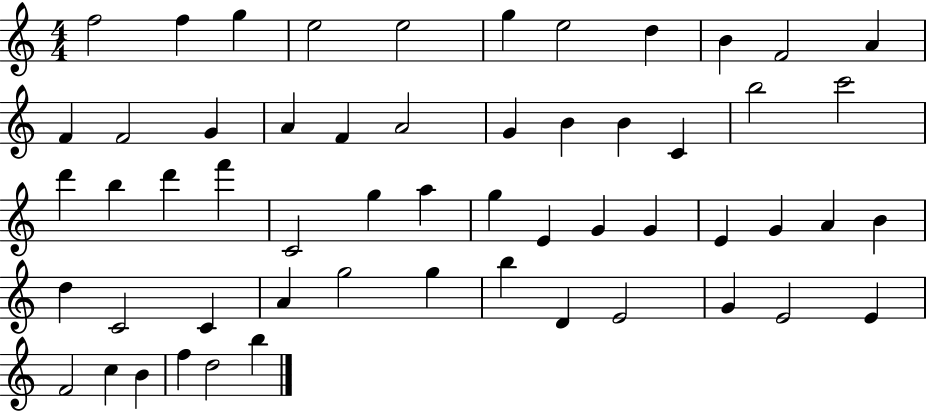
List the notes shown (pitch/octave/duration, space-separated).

F5/h F5/q G5/q E5/h E5/h G5/q E5/h D5/q B4/q F4/h A4/q F4/q F4/h G4/q A4/q F4/q A4/h G4/q B4/q B4/q C4/q B5/h C6/h D6/q B5/q D6/q F6/q C4/h G5/q A5/q G5/q E4/q G4/q G4/q E4/q G4/q A4/q B4/q D5/q C4/h C4/q A4/q G5/h G5/q B5/q D4/q E4/h G4/q E4/h E4/q F4/h C5/q B4/q F5/q D5/h B5/q